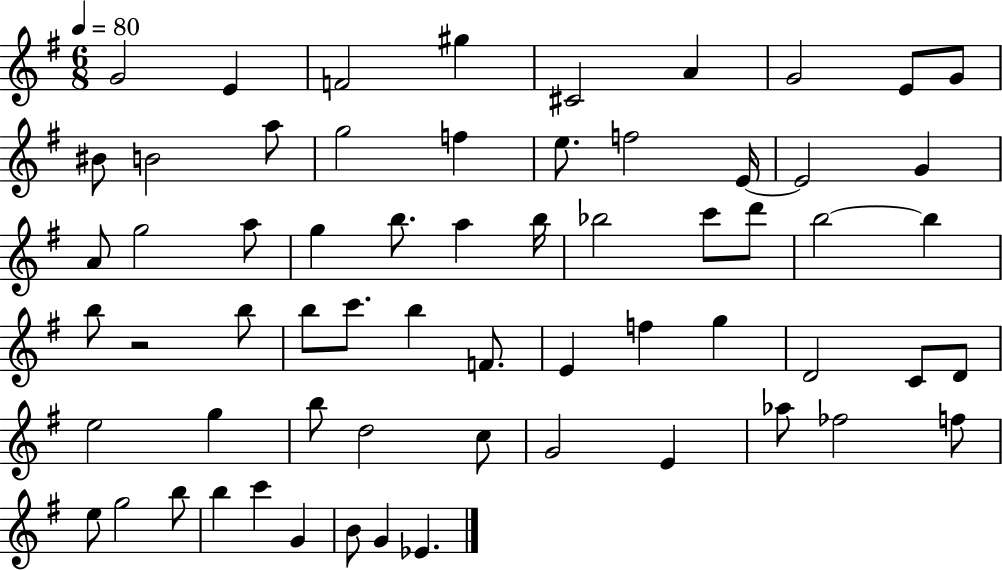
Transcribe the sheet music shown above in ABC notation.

X:1
T:
M:6/8
L:1/8
Q:1/4=80
K:G
G4 E2 | =F4 ^g2 | ^C4 A2 | G4 E G |
^B =B4 a | g4 =f2 | e3/2 =f4 E/2- | E4 G2 |
A g4 a | g2 b3/2 a2 b/2 | _b4 c' d' | b4- b2 |
b z4 b | b c'3/2 b2 =F3/2 | E2 =f2 g2 | D4 C D |
e4 g2 | b d4 c | G4 E2 | _a _f4 =f |
e g4 b | b2 c'2 G2 | B G2 _E3 |]